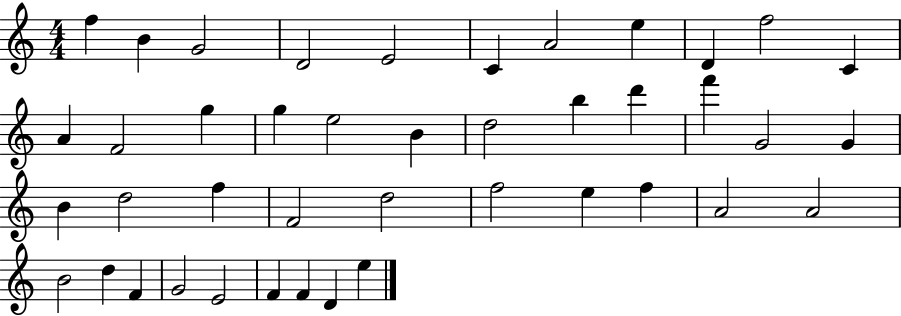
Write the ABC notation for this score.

X:1
T:
M:4/4
L:1/8
K:C
f2 B2 G4 | D4 E4 | C2 A4 e2 | D2 f4 C2 |
A2 F4 g2 | g2 e4 B2 | d4 b2 d'2 | f'2 G4 G2 |
B2 d4 f2 | F4 d4 | f4 e2 f2 | A4 A4 |
B4 d2 F2 | G4 E4 | F2 F2 D2 e2 |]